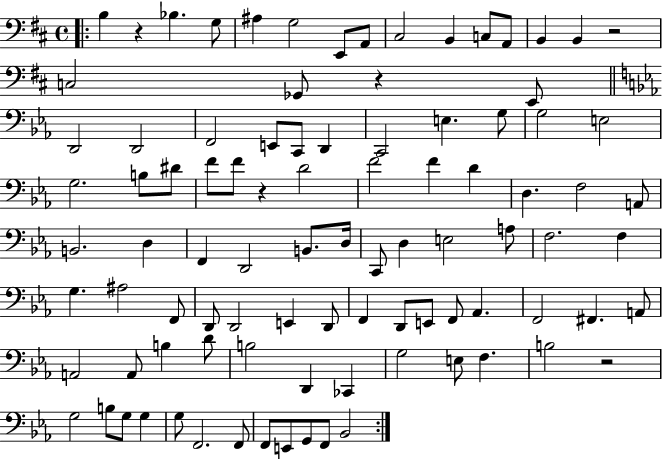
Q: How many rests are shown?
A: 5